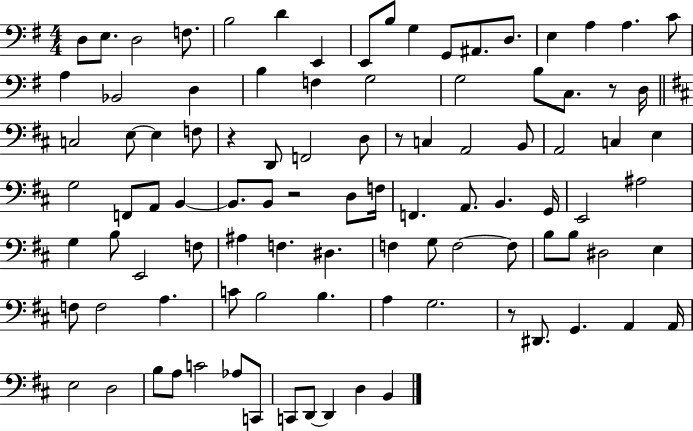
{
  \clef bass
  \numericTimeSignature
  \time 4/4
  \key g \major
  d8 e8. d2 f8. | b2 d'4 e,4 | e,8 b8 g4 g,8 ais,8. d8. | e4 a4 a4. c'8 | \break a4 bes,2 d4 | b4 f4 g2 | g2 b8 c8. r8 d16 | \bar "||" \break \key d \major c2 e8~ e4 f8 | r4 d,8 f,2 d8 | r8 c4 a,2 b,8 | a,2 c4 e4 | \break g2 f,8 a,8 b,4~ | b,8. b,8 r2 d8 f16 | f,4. a,8. b,4. g,16 | e,2 ais2 | \break g4 b8 e,2 f8 | ais4 f4. dis4. | f4 g8 f2~ f8 | b8 b8 dis2 e4 | \break f8 f2 a4. | c'8 b2 b4. | a4 g2. | r8 dis,8. g,4. a,4 a,16 | \break e2 d2 | b8 a8 c'2 aes8 c,8 | c,8 d,8~ d,4 d4 b,4 | \bar "|."
}